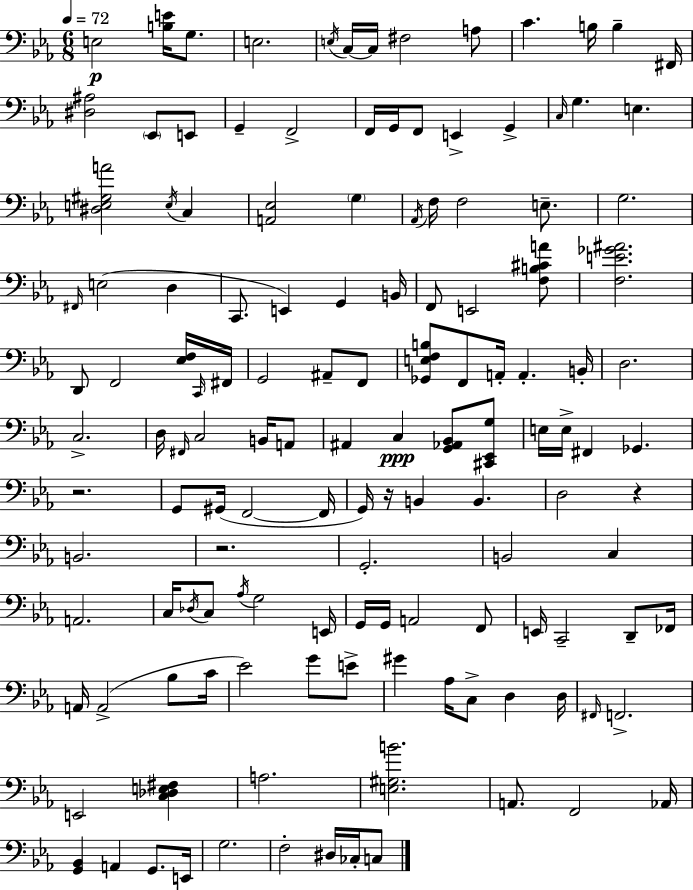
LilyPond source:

{
  \clef bass
  \numericTimeSignature
  \time 6/8
  \key ees \major
  \tempo 4 = 72
  e2\p <b e'>16 g8. | e2. | \acciaccatura { e16 } c16~ c16 fis2 a8 | c'4. b16 b4-- fis,16 | \break <dis ais>2 \parenthesize ees,8 e,8 | g,4-- f,2-> | f,16 g,16 f,8 e,4-> g,4-> | \grace { c16 } g4. e4. | \break <dis e gis a'>2 \acciaccatura { e16 } c4 | <a, ees>2 \parenthesize g4 | \acciaccatura { aes,16 } f16 f2 e8.-- | g2. | \break \grace { fis,16 }( e2 d4 | c,8. e,4) g,4 b,16 | f,8 e,2 <f b cis' a'>8 | <f e' ges' ais'>2. | \break d,8 f,2 <ees f>16 \grace { c,16 } fis,16 | g,2 ais,8-- f,8 | <ges, e f b>8 f,8 a,16-. a,4.-. b,16-. | d2. | \break c2.-> | d16 \grace { fis,16 } c2 b,16 a,8 | ais,4 c4\ppp <g, aes, bes,>8 <cis, ees, g>8 | e16 e16-> fis,4 ges,4. | \break r2. | g,8 gis,16( f,2~ f,16 | g,16) r16 b,4 b,4. | d2 r4 | \break b,2. | r2. | g,2.-. | b,2 c4 | \break a,2. | c16 \acciaccatura { des16 } c8 \acciaccatura { aes16 } g2 e,16 | g,16 g,16 a,2 f,8 | e,16 c,2-- d,8-- fes,16 | \break a,16 a,2->( bes8 c'16 | ees'2) g'8 e'8-> | gis'4 aes16 c8-> d4 d16 | \grace { fis,16 } f,2.-> | \break e,2 <c des e fis>4 | a2. | <e gis b'>2. | a,8. f,2 aes,16 | \break <g, bes,>4 a,4 g,8. e,16 | g2. | f2-. dis16 ces16-. c8 | \bar "|."
}